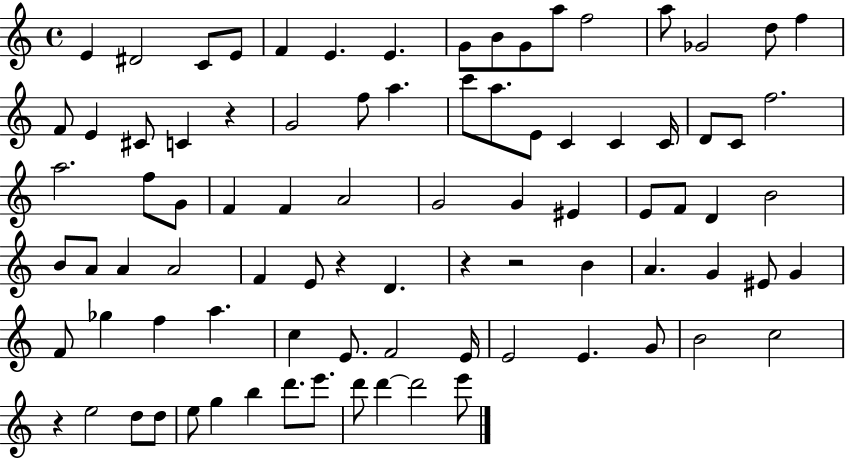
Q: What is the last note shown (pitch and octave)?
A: E6